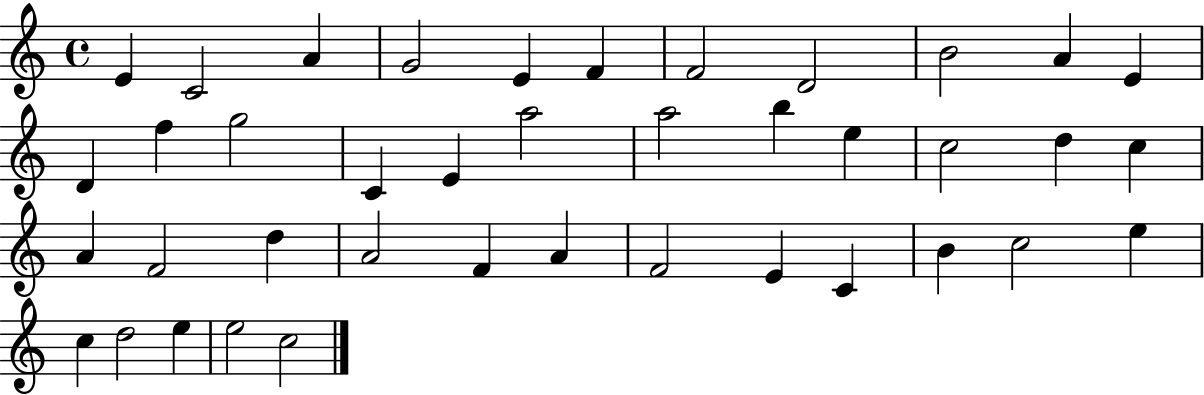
{
  \clef treble
  \time 4/4
  \defaultTimeSignature
  \key c \major
  e'4 c'2 a'4 | g'2 e'4 f'4 | f'2 d'2 | b'2 a'4 e'4 | \break d'4 f''4 g''2 | c'4 e'4 a''2 | a''2 b''4 e''4 | c''2 d''4 c''4 | \break a'4 f'2 d''4 | a'2 f'4 a'4 | f'2 e'4 c'4 | b'4 c''2 e''4 | \break c''4 d''2 e''4 | e''2 c''2 | \bar "|."
}